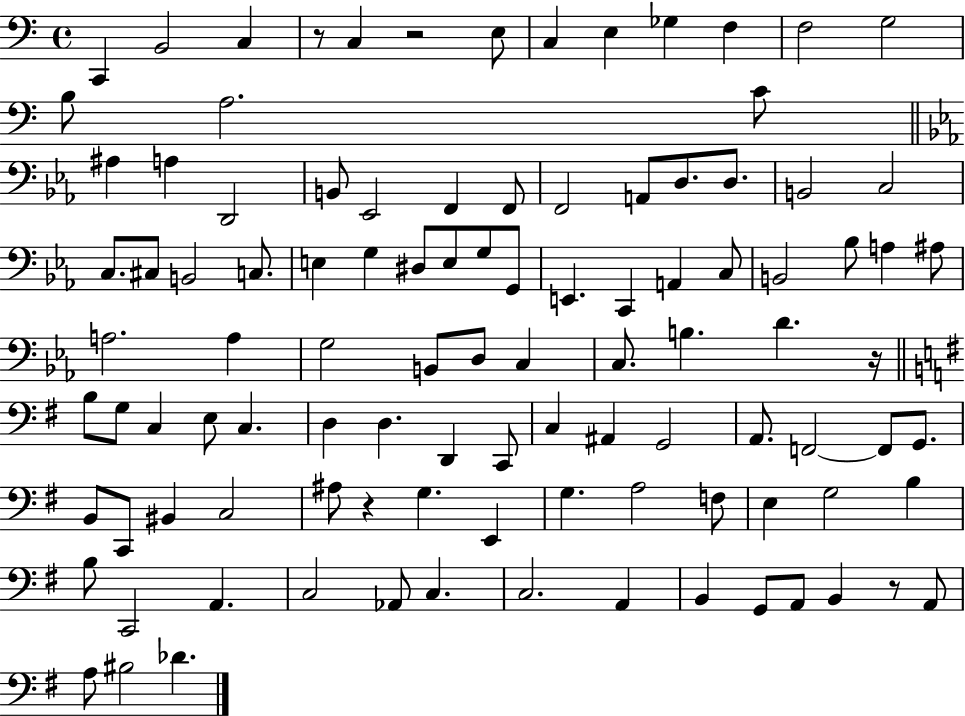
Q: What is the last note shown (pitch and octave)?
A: Db4